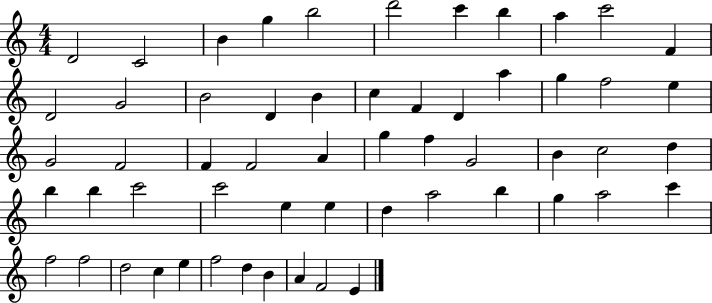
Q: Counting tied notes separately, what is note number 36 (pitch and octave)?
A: B5